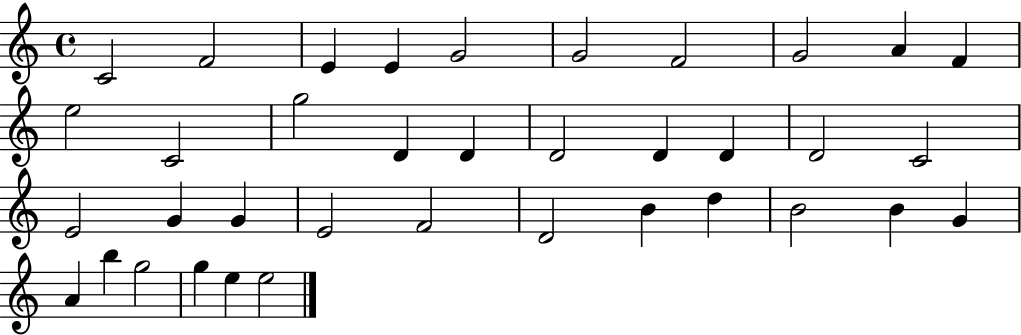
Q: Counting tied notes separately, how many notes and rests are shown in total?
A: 37